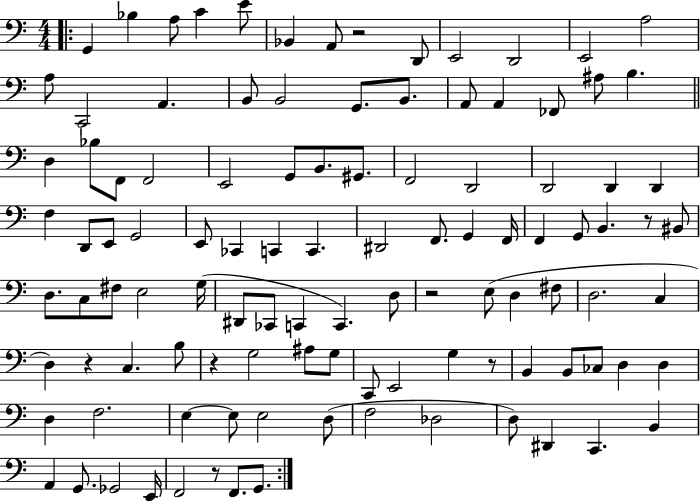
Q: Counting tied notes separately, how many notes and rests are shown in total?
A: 108